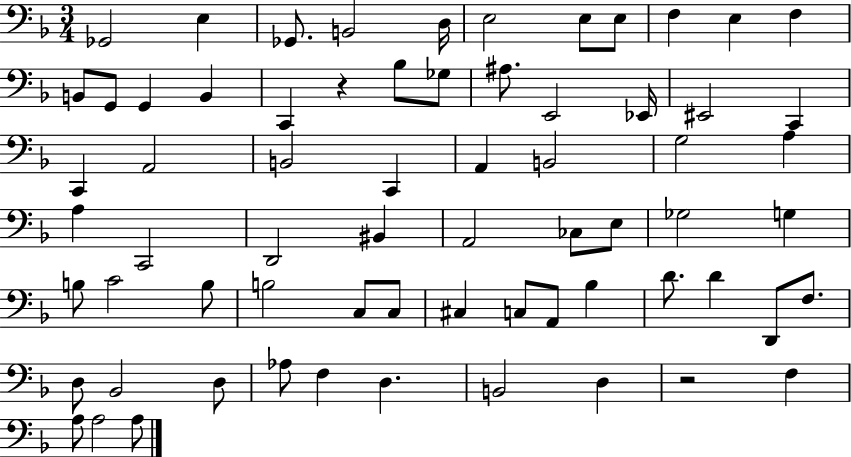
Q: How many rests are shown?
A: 2